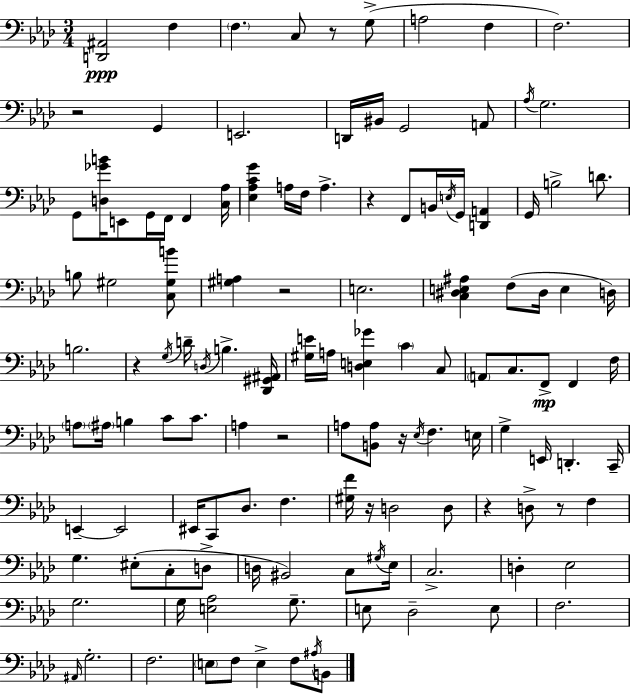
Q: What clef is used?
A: bass